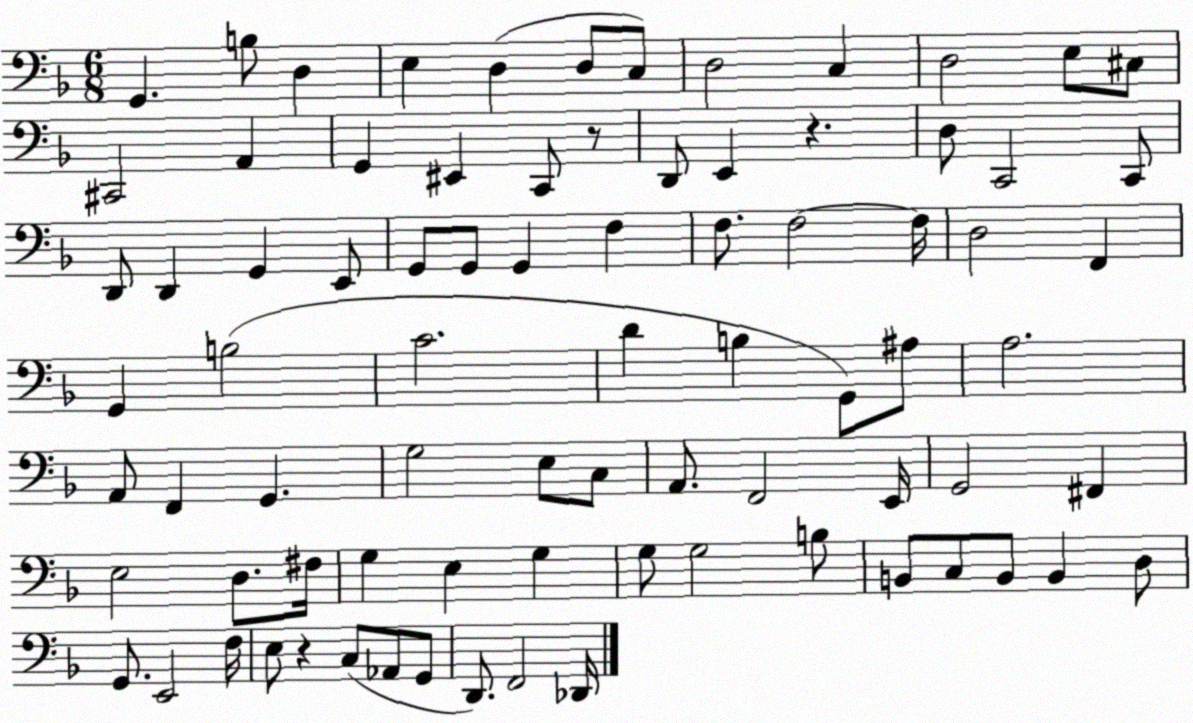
X:1
T:
M:6/8
L:1/8
K:F clef=bass
G,,3 =B, D,2 | E,2 (D,2 D, C,) | D,4 C,2 | D,4 E, ^C, |
^C,,4 A,,2 | G,,2 ^E,,2 C,, z | D,, E,,2 z3 | D, C,,4 C,, |
D,, D,,2 G,,2 E,, | G,, G,, G,,2 F,2 | F,3/2 F,4- F,/2 | D,4 F,,2 |
G,,2 (=B,4 | C6 | D2 =B,2 G,,) ^A, | A,6 |
A,, F,,2 G,,3 | G,4 E, C, | A,,3/2 F,,4 E,,/2 | G,,4 ^F,,2 |
E,4 D,3/2 ^F,/2 | G,2 E,2 G,2 | G, G,4 =B, | =B,, C, =B,, =B,,2 D, |
G,,3/2 E,,4 F,/2 | E, z2 (C, _A,, G,, | D,,3/2) F,,4 _D,,/2 |]